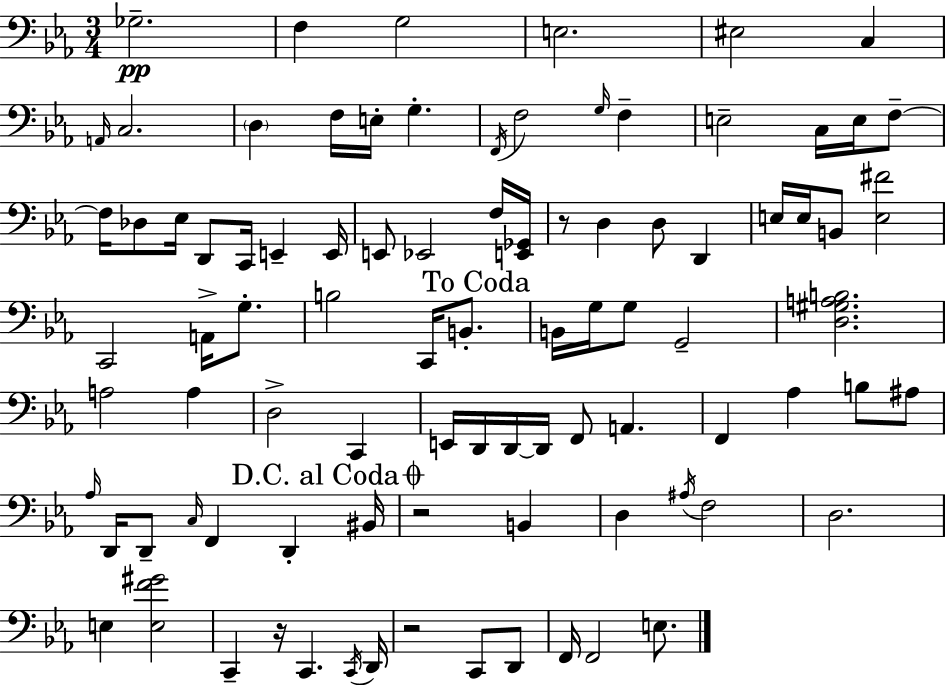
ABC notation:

X:1
T:
M:3/4
L:1/8
K:Eb clef=bass
!pp!!tenuto!_G,6 | F,2 G,4 | =E,6 | ^E,4 C,2 |
{=A,,/2} C,6 | D,2 F,/2 .=E,/2 .G,3 | {/F,,/2} F,4 {G,/2} !tenuto!F,2 | !tenuto!=E,4 C,/2 =E,/2 !tenuto!F,- |
F,/2 _D, E,/2 =D,, C,,/2 !tenuto!=E,,2 =E,,/2 | =E,, _E,,4 F,/2 [=E,,_G,,]/2 | z D,2 D, D,,2 | =E,/2 =E,/2 =B,, [=E,^F]4 |
C,,4 !accent!=A,,/2 .G,3/2 | =B,4 C,,/2 .=B,,3/2 "^To Coda"| =B,,/2 G,/2 G, !tenuto!G,,4 | [D,^G,=A,=B,]6 |
=A,4 =A,2 | !accent!D,4 C,,2 | =E,,/2 D,,/2 D,,/2- D,,/2 F,, =A,,3 | F,,2 A,2 =B, ^A, |
{A,/2} D,,/2 !tenuto!D,, {C,/2} F,,2 .D,,2 ^B,,/2 "^D.C. al Coda"| !coda!z4 =B,,2 | D,2 {/^A,/2} F,4 | D,6 |
=E,2 [=E,F^G]4 | !tenuto!C,,2 z/2 C,,3 {/C,,/2} D,,/2 | z4 C,, D,, | F,,/2 F,,4 =E,3/2 |]